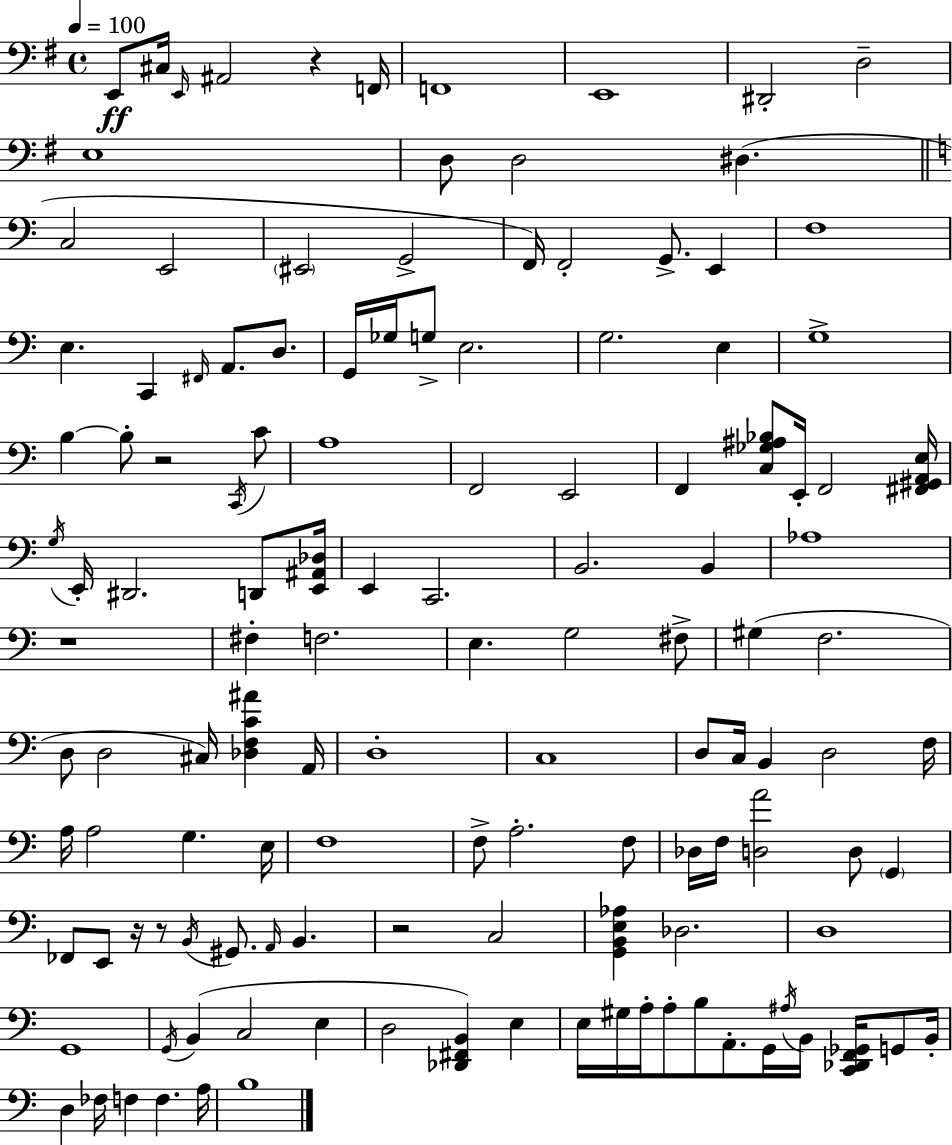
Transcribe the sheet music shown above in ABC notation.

X:1
T:
M:C
L:1/8
Q:1/4=100
K:Em clef=bass
!ff!E,, ^C,/2 {E,,/2} ^A,,4 z2 =F,,/2 | =F,,8 | E,,8 | .^D,,4 !tenuto!=D,4 |
E,8 | D, D,4 (^D,3 ||
K:Am clef=bass
C,4 E,,4 | ^E,,4 !accent!G,,4 | F,,/2) .F,,4 !accent!G,,3/2 E,,2 | F,8 |
E,3 C,,2 {^F,,/2} A,,3/2 D,3/2 | G,,/2 _G,/2 !accent!=G, E,6 | G,6 E,2 | !accent!G,8 |
B,2- .B, z4 {/C,,/2} C | A,8 | F,,4 E,,4 | F,,2 [C,_G,^A,_B,] .E,,/2 F,,4 [^F,,^G,,=A,,E,]/2 |
{/G,/2} .E,,/2 ^D,,6 =D,, [E,,^A,,_D,]/2 | E,,2 C,,6 | B,,6 B,,2 | _A,8 |
z8 | .^F,2 =F,6 | E,3 G,4 !accent!^F, | (^G,2 F,6 |
D, D,4 ^C,/2) [_D,F,=C^A]2 =A,,/2 | .D,8 | C,8 | D, C,/2 B,,2 D,4 F,/2 |
A,/2 A,4 G,3 E,/2 | F,8 | !accent!F, .A,6 F, | _D,/2 F,/2 [=D,A]4 =D, G,,2 |
_F,, E,, z/2 z {/B,,/2} ^G,,3/2 {A,,/2} B,,3 | z4 C,4 | [G,,B,,E,_A,]2 _D,6 | D,8 |
G,,8 | {/G,,/2} (B,,2 C,4 E,2 | D,4 [_D,,^F,,B,,]2) E,2 | E,/2 ^G,/2 .A,/2 .A, B, .A,,3/2 =G,,/2 {/^A,/2} B,,/2 [C,,_D,,F,,_G,,]/2 =G,, .B,,/2 |
D,2 _F,/2 =F,2 =F,3 A,/2 | B,8 |]